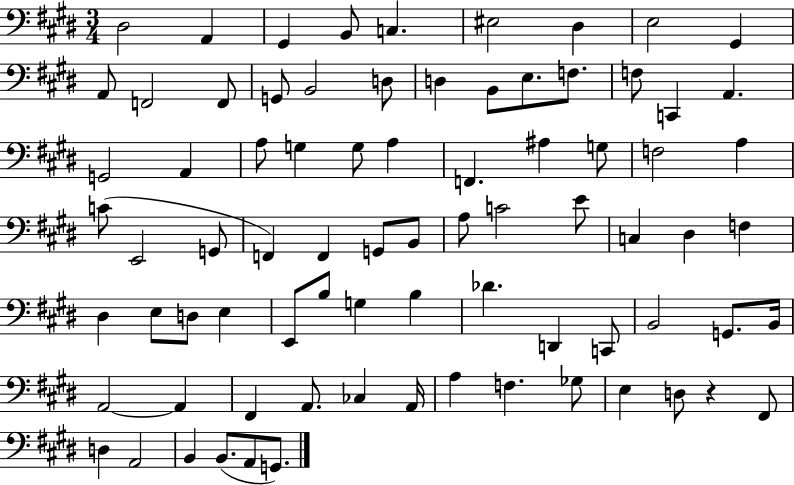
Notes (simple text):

D#3/h A2/q G#2/q B2/e C3/q. E#3/h D#3/q E3/h G#2/q A2/e F2/h F2/e G2/e B2/h D3/e D3/q B2/e E3/e. F3/e. F3/e C2/q A2/q. G2/h A2/q A3/e G3/q G3/e A3/q F2/q. A#3/q G3/e F3/h A3/q C4/e E2/h G2/e F2/q F2/q G2/e B2/e A3/e C4/h E4/e C3/q D#3/q F3/q D#3/q E3/e D3/e E3/q E2/e B3/e G3/q B3/q Db4/q. D2/q C2/e B2/h G2/e. B2/s A2/h A2/q F#2/q A2/e. Cb3/q A2/s A3/q F3/q. Gb3/e E3/q D3/e R/q F#2/e D3/q A2/h B2/q B2/e. A2/e G2/e.